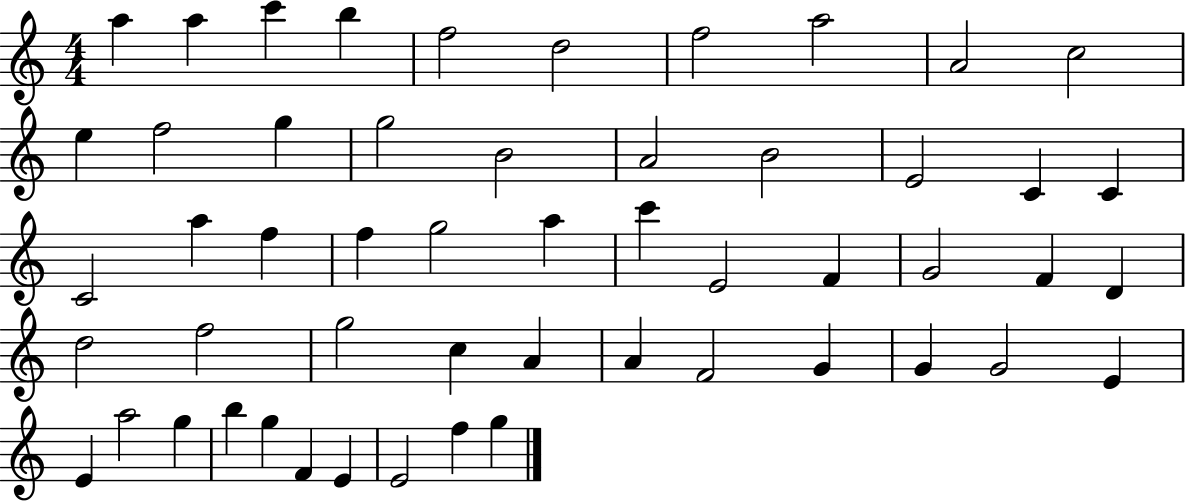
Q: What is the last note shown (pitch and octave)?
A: G5